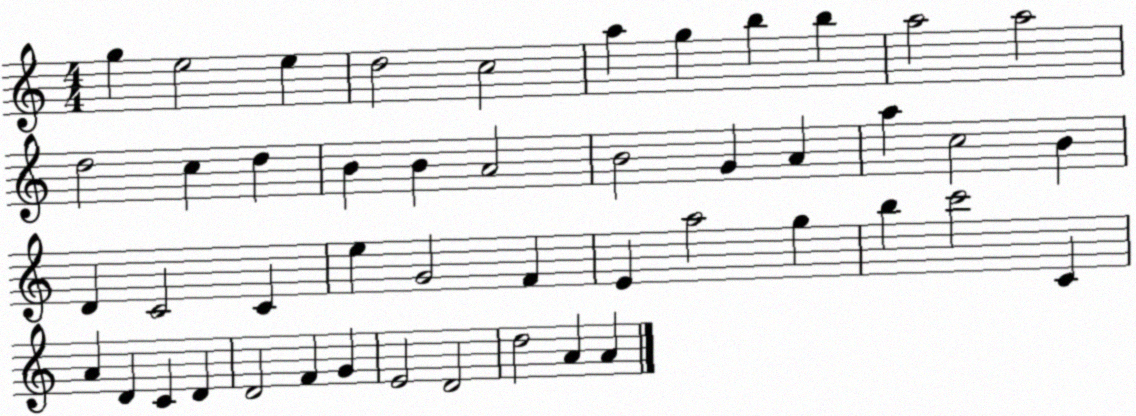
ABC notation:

X:1
T:
M:4/4
L:1/8
K:C
g2 e4 e2 | d4 c4 | a2 g2 b2 b2 | a4 a4 |
d4 c2 d2 | B2 B2 A4 | B4 G2 A2 | a2 c4 B2 |
D2 C4 C2 | e2 G4 F2 | E2 a4 g2 | b2 c'4 C2 |
A2 D2 C2 D2 | D4 F2 G2 | E4 D4 | d4 A2 A2 |]